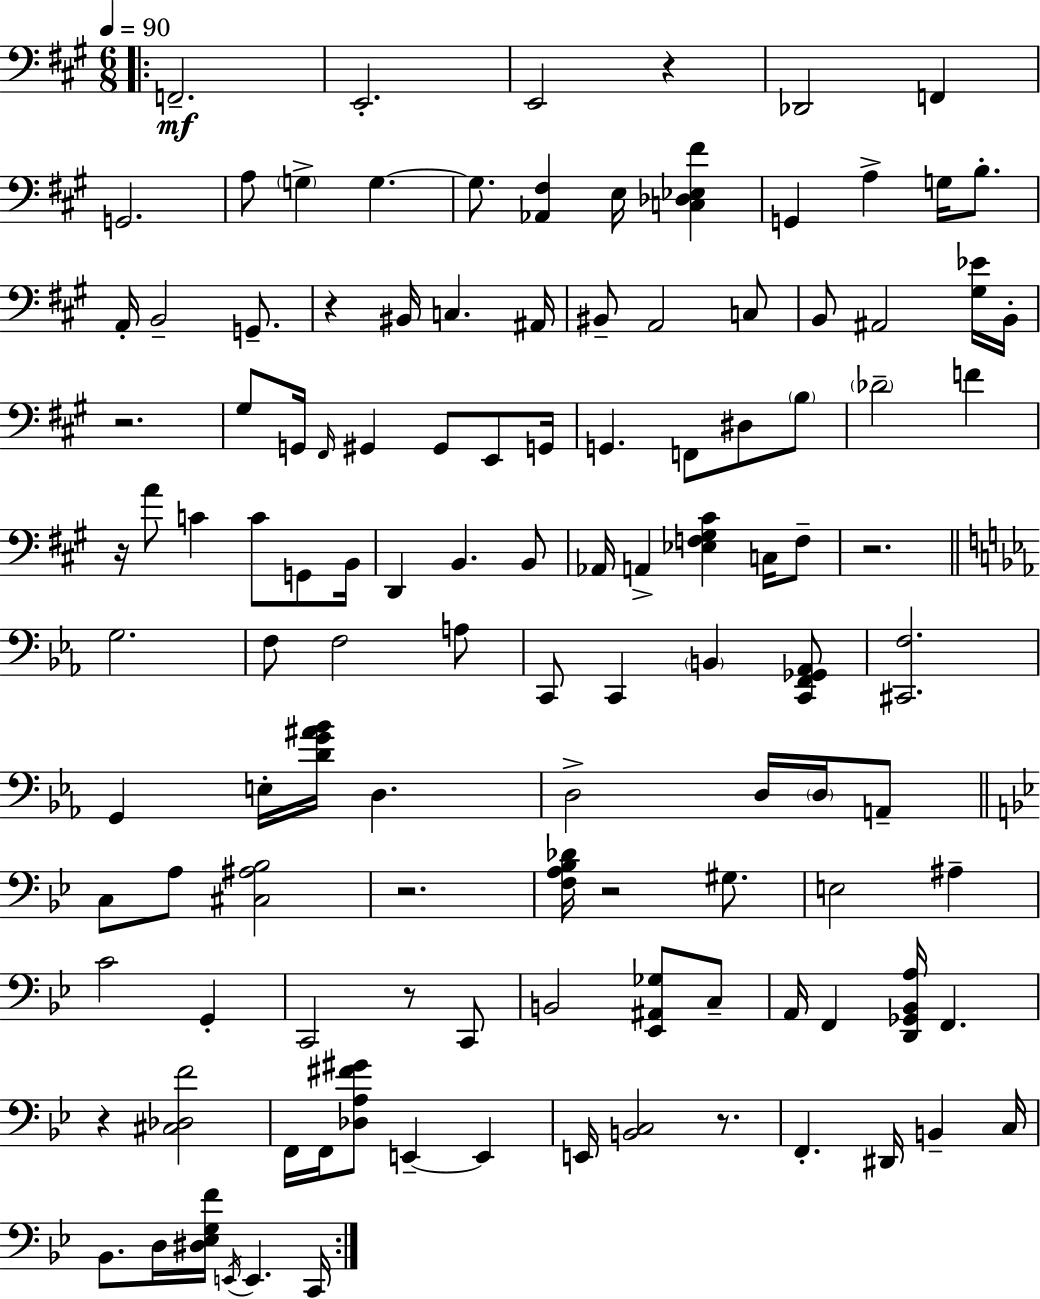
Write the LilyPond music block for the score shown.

{
  \clef bass
  \numericTimeSignature
  \time 6/8
  \key a \major
  \tempo 4 = 90
  \repeat volta 2 { \bar ".|:" f,2.--\mf | e,2.-. | e,2 r4 | des,2 f,4 | \break g,2. | a8 \parenthesize g4-> g4.~ | g8. <aes, fis>4 e16 <c des ees fis'>4 | g,4 a4-> g16 b8.-. | \break a,16-. b,2-- g,8.-- | r4 bis,16 c4. ais,16 | bis,8-- a,2 c8 | b,8 ais,2 <gis ees'>16 b,16-. | \break r2. | gis8 g,16 \grace { fis,16 } gis,4 gis,8 e,8 g,16 | g,4. f,8 dis8 \parenthesize b8 | \parenthesize des'2-- f'4 | \break r16 a'8 c'4 c'8 g,8 b,16 | d,4 b,4. b,8 | aes,16 a,4-> <ees f gis cis'>4 c16 f8-- | r2. | \break \bar "||" \break \key ees \major g2. | f8 f2 a8 | c,8 c,4 \parenthesize b,4 <c, f, ges, aes,>8 | <cis, f>2. | \break g,4 e16-. <d' g' ais' bes'>16 d4. | d2-> d16 \parenthesize d16 a,8-- | \bar "||" \break \key bes \major c8 a8 <cis ais bes>2 | r2. | <f a bes des'>16 r2 gis8. | e2 ais4-- | \break c'2 g,4-. | c,2 r8 c,8 | b,2 <ees, ais, ges>8 c8-- | a,16 f,4 <d, ges, bes, a>16 f,4. | \break r4 <cis des f'>2 | f,16 f,16 <des a fis' gis'>8 e,4--~ e,4 | e,16 <b, c>2 r8. | f,4.-. dis,16 b,4-- c16 | \break bes,8. d16 <dis ees g f'>16 \acciaccatura { e,16 } e,4. c,16 | }
}